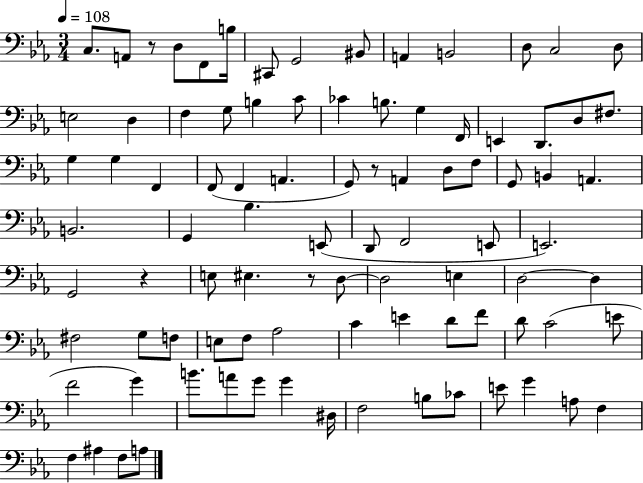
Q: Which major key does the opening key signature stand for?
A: Eb major